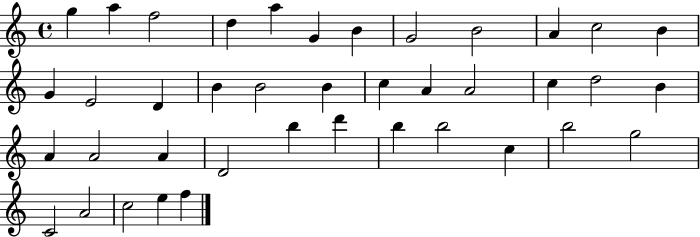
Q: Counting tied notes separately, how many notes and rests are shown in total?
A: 40